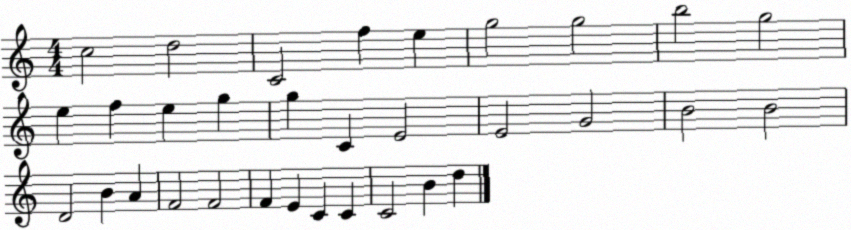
X:1
T:
M:4/4
L:1/8
K:C
c4 d4 | C4 f2 e2 | g4 g4 | b4 g4 |
e2 f2 e2 g2 | g2 C2 E4 | E4 G4 | B4 B4 |
D4 B2 A2 | F4 F4 | F2 E2 C2 C2 | C4 B2 d2 |]